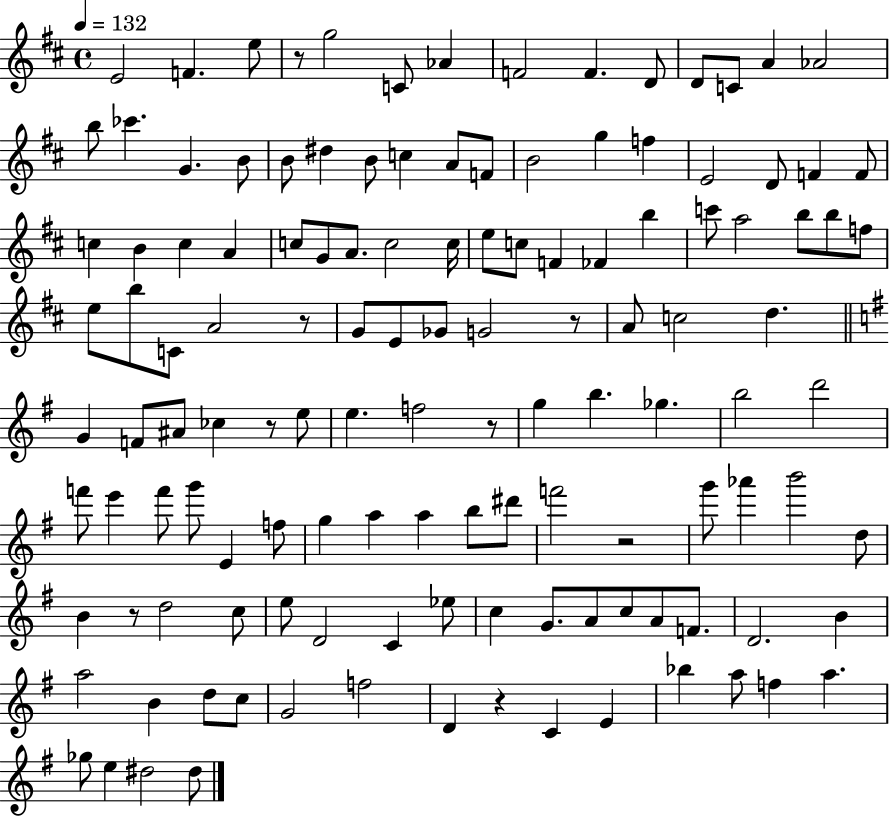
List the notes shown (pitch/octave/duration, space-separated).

E4/h F4/q. E5/e R/e G5/h C4/e Ab4/q F4/h F4/q. D4/e D4/e C4/e A4/q Ab4/h B5/e Cb6/q. G4/q. B4/e B4/e D#5/q B4/e C5/q A4/e F4/e B4/h G5/q F5/q E4/h D4/e F4/q F4/e C5/q B4/q C5/q A4/q C5/e G4/e A4/e. C5/h C5/s E5/e C5/e F4/q Fb4/q B5/q C6/e A5/h B5/e B5/e F5/e E5/e B5/e C4/e A4/h R/e G4/e E4/e Gb4/e G4/h R/e A4/e C5/h D5/q. G4/q F4/e A#4/e Cb5/q R/e E5/e E5/q. F5/h R/e G5/q B5/q. Gb5/q. B5/h D6/h F6/e E6/q F6/e G6/e E4/q F5/e G5/q A5/q A5/q B5/e D#6/e F6/h R/h G6/e Ab6/q B6/h D5/e B4/q R/e D5/h C5/e E5/e D4/h C4/q Eb5/e C5/q G4/e. A4/e C5/e A4/e F4/e. D4/h. B4/q A5/h B4/q D5/e C5/e G4/h F5/h D4/q R/q C4/q E4/q Bb5/q A5/e F5/q A5/q. Gb5/e E5/q D#5/h D#5/e